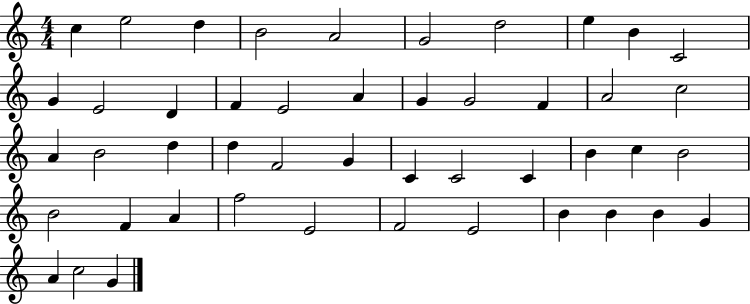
{
  \clef treble
  \numericTimeSignature
  \time 4/4
  \key c \major
  c''4 e''2 d''4 | b'2 a'2 | g'2 d''2 | e''4 b'4 c'2 | \break g'4 e'2 d'4 | f'4 e'2 a'4 | g'4 g'2 f'4 | a'2 c''2 | \break a'4 b'2 d''4 | d''4 f'2 g'4 | c'4 c'2 c'4 | b'4 c''4 b'2 | \break b'2 f'4 a'4 | f''2 e'2 | f'2 e'2 | b'4 b'4 b'4 g'4 | \break a'4 c''2 g'4 | \bar "|."
}